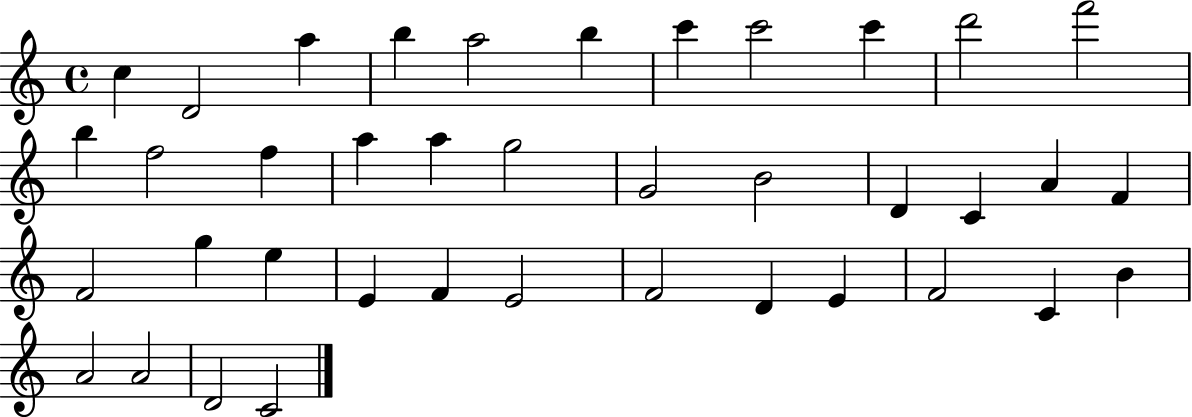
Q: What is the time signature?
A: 4/4